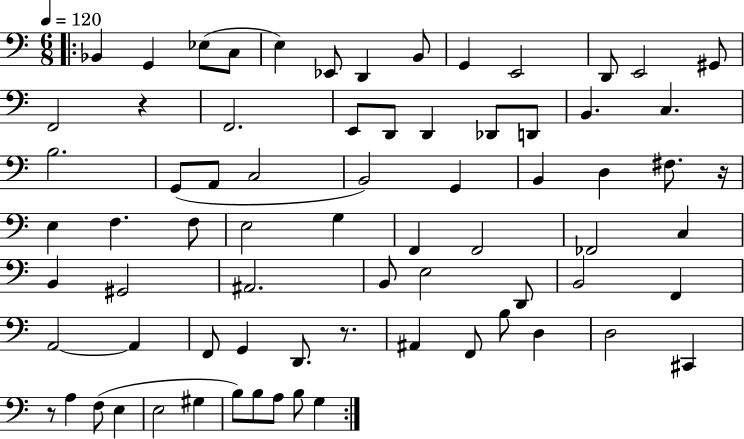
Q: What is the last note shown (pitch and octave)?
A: G3